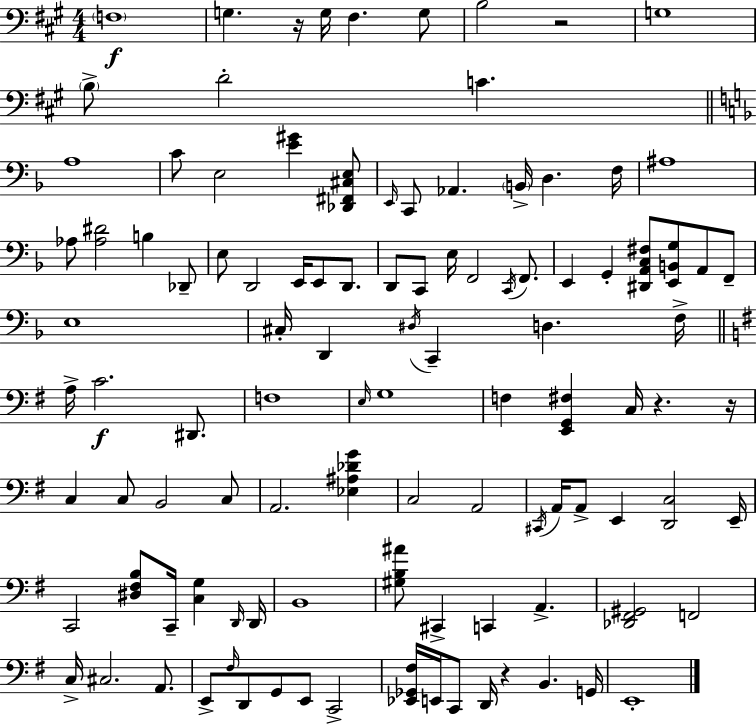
{
  \clef bass
  \numericTimeSignature
  \time 4/4
  \key a \major
  \parenthesize f1\f | g4. r16 g16 fis4. g8 | b2 r2 | g1 | \break \parenthesize b8-> d'2-. c'4. | \bar "||" \break \key f \major a1 | c'8 e2 <e' gis'>4 <des, fis, cis e>8 | \grace { e,16 } c,8 aes,4. \parenthesize b,16-> d4. f16 | ais1 | \break aes8 <aes dis'>2 b4 des,8-- | e8 d,2 e,16 e,8 d,8. | d,8 c,8 e16 f,2 \acciaccatura { c,16 } f,8. | e,4 g,4-. <dis, a, c fis>8 <e, b, g>8 a,8 f,8-- | \break e1 | cis16-. d,4 \acciaccatura { dis16 } c,4-- d4. f16-> | \bar "||" \break \key g \major a16-> c'2.\f dis,8. | f1 | \grace { e16 } g1 | f4 <e, g, fis>4 c16 r4. r16 | \break c4 c8 b,2 c8 | a,2. <ees ais des' g'>4 | c2 a,2 | \acciaccatura { cis,16 } a,16 a,8-> e,4 <d, c>2 e,16-- | \break c,2 <dis fis b>8 c,16-- <c g>4 \grace { d,16 } d,16 | b,1 | <gis b ais'>8 cis,4-> c,4 a,4.-> | <des, fis, gis,>2 f,2 | \break c16-> cis2. a,8. | e,8-> \grace { fis16 } d,8 g,8 e,8 c,2-> | <ees, ges, fis>16 e,16 c,8 d,16 r4 b,4. g,16 | e,1-. | \break \bar "|."
}